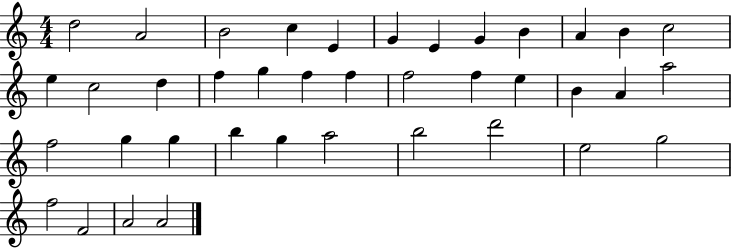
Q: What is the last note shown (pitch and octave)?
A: A4